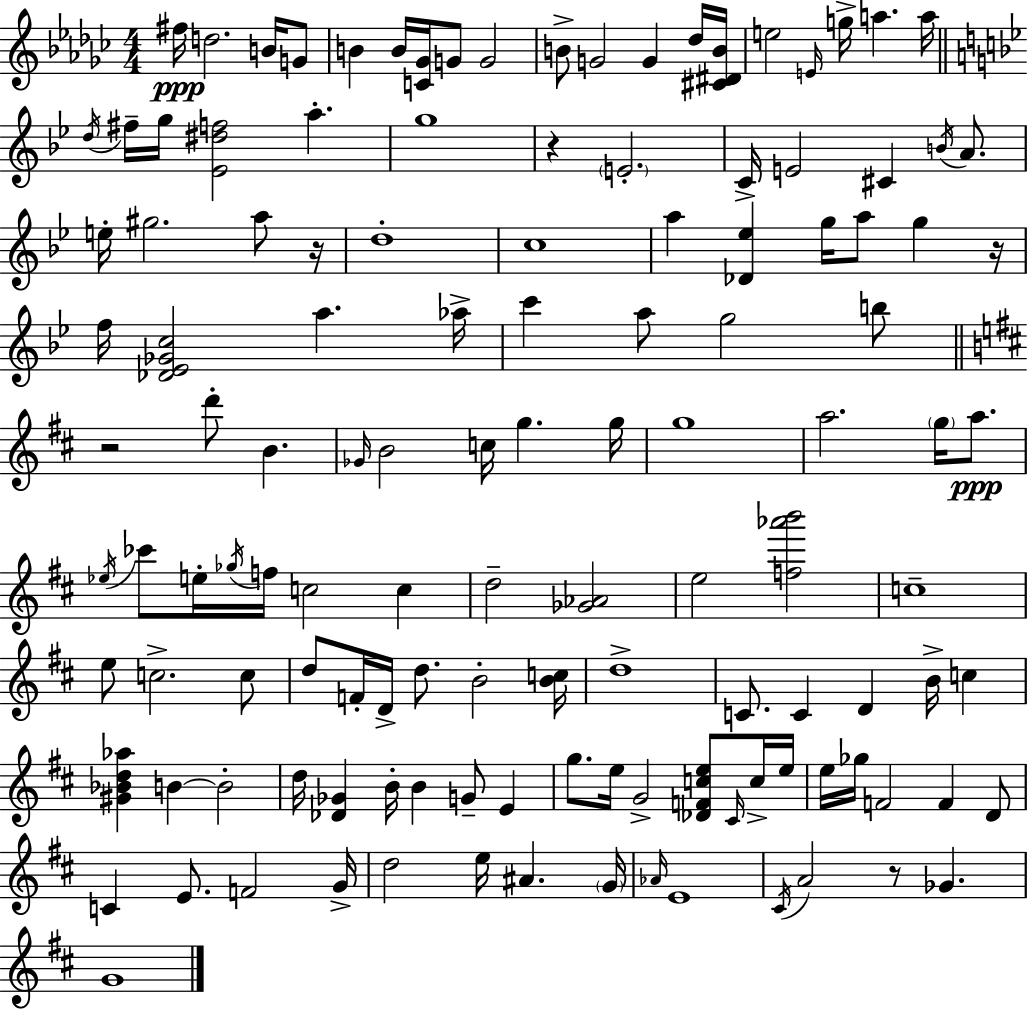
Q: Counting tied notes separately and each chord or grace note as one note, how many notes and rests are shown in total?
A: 127